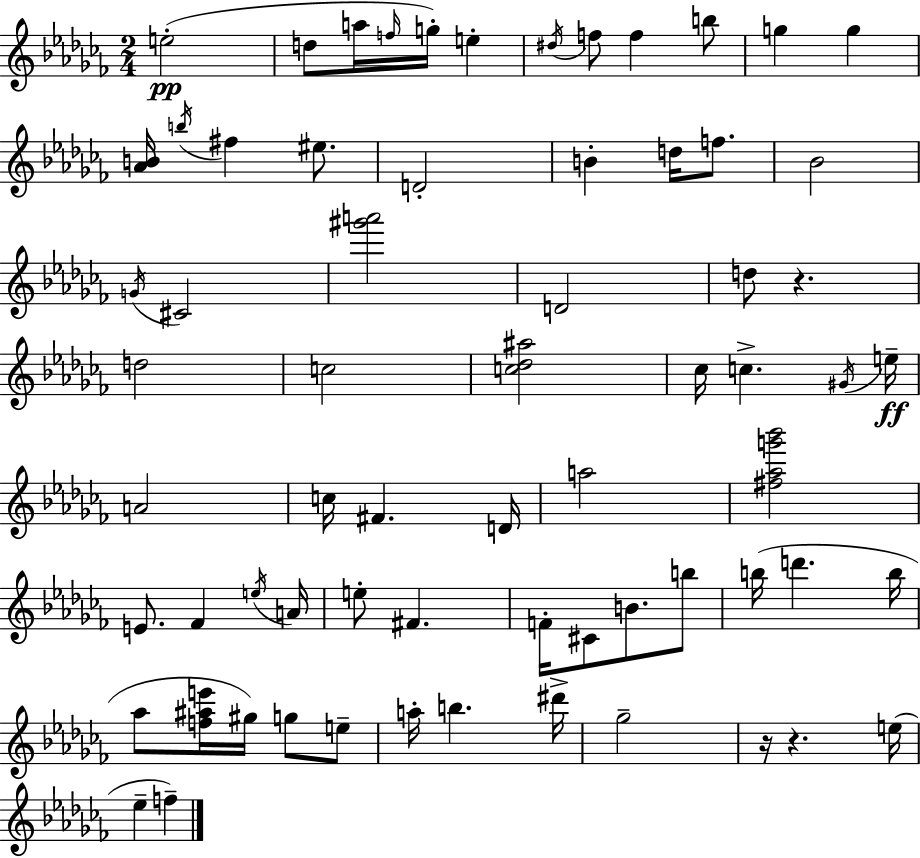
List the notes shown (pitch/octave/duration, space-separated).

E5/h D5/e A5/s {F5/s} G5/s E5/q {D#5/s} F5/e F5/q B5/e G5/q G5/q [Ab4,B4]/s {B5/s} F#5/q E#5/e. D4/h B4/q D5/s F5/e. Bb4/h {G4/s} C#4/h [G#6,A6]/h D4/h D5/e R/q. D5/h C5/h [C5,Db5,A#5]/h Cb5/s C5/q. {G#4/s} E5/s A4/h C5/s F#4/q. D4/s A5/h [F#5,Ab5,G6,Bb6]/h E4/e. Fb4/q {E5/s} A4/s E5/e F#4/q. F4/s C#4/e B4/e. B5/e B5/s D6/q. B5/s Ab5/e [F5,A#5,E6]/s G#5/s G5/e E5/e A5/s B5/q. D#6/s Gb5/h R/s R/q. E5/s Eb5/q F5/q